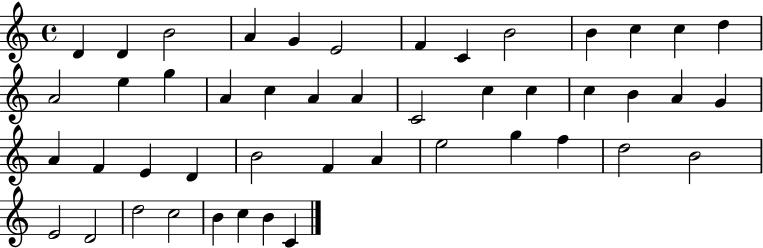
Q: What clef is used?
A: treble